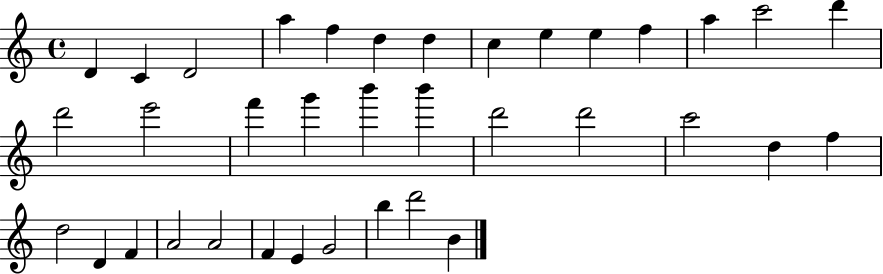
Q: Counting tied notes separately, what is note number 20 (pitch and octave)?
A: B6